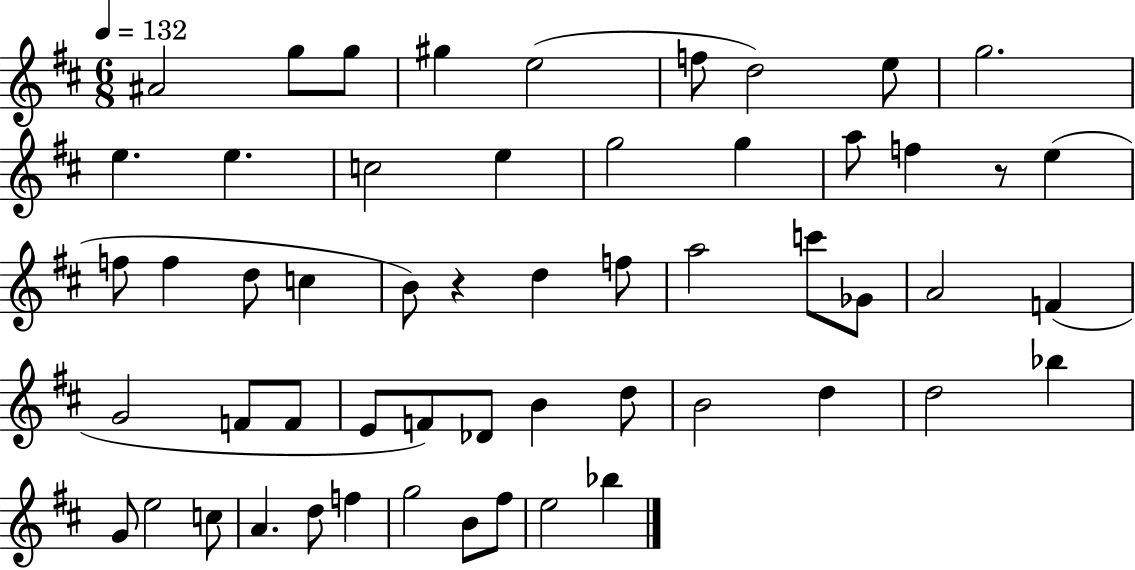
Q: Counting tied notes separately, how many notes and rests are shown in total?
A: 55